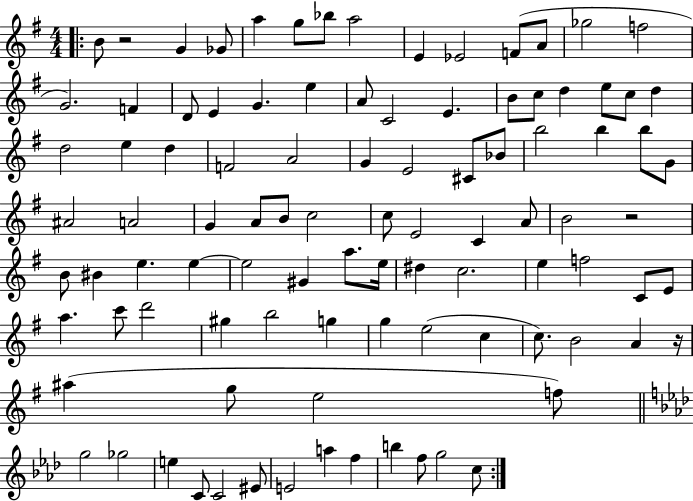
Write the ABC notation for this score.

X:1
T:
M:4/4
L:1/8
K:G
|: B z4 G2 _G | a2 g _b a4 | E2 _E4 (=F A | _g4 =f4 |
G6) =F2 | D E2 G3 e2 | A C4 E3 | B c d2 e c d2 |
d4 e2 d2 | =F4 A4 | G2 E4 ^C _B | b4 b2 b G |
^A4 =A4 | G2 A B c4 | c E4 C2 A | B4 z4 |
B ^B2 e3 e2- | e4 ^G2 a3/2 e/2 | ^d2 c6 | e2 =f4 C E |
a3 c' d'4 | ^g2 b4 =g2 | g2 (e4 c2 | c3/2) B4 A2 z/2 |
(^a2 g e4 =f) ||
K:Fm
g4 _g4 | =e2 C C4 ^E | =E4 =a2 f2 | =b2 f g4 c :|